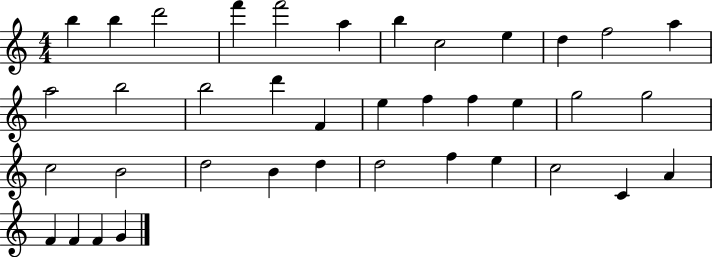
X:1
T:
M:4/4
L:1/8
K:C
b2 b2 d'4 | f'2 f'4 a2 | b2 c4 e2 | d2 f4 a2 |
a4 b4 | b4 d'2 F2 | e2 f2 f2 e2 | g4 g4 |
c4 B4 | d4 B2 d2 | d4 f2 e2 | c4 C2 A2 |
F2 F2 F2 G2 |]